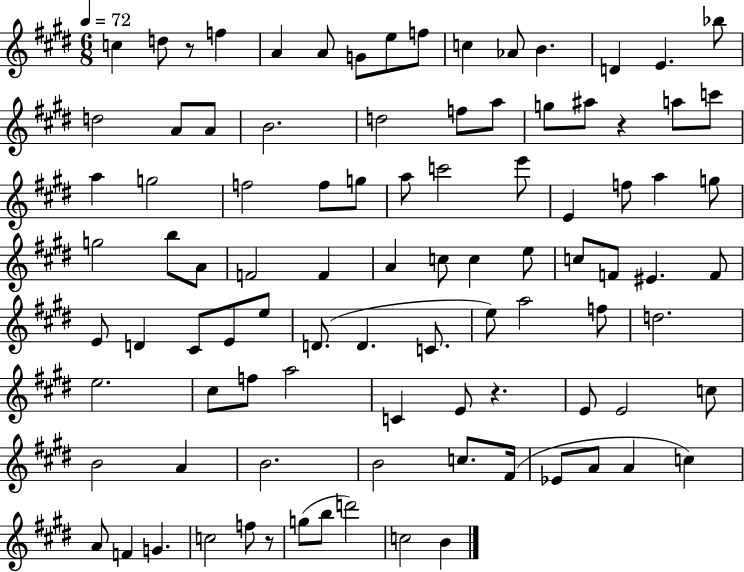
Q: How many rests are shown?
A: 4